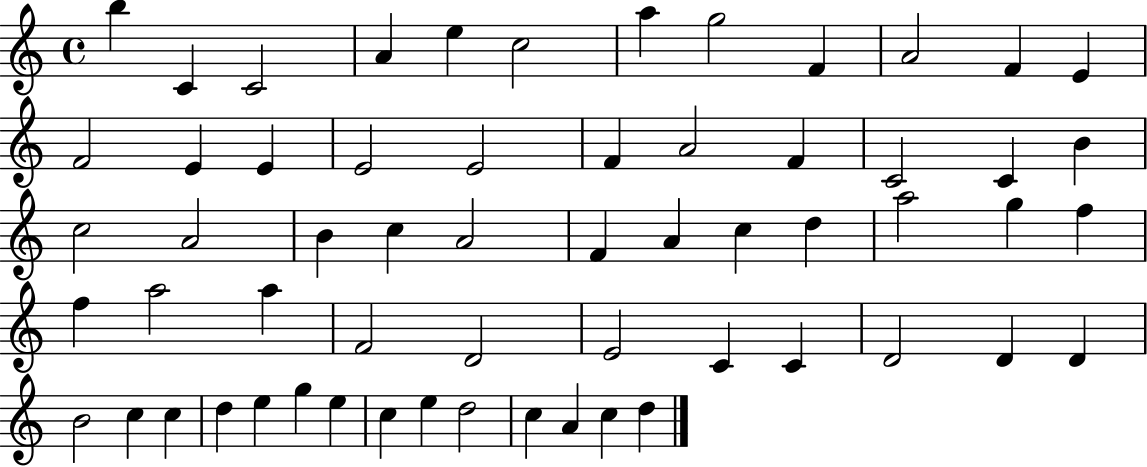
B5/q C4/q C4/h A4/q E5/q C5/h A5/q G5/h F4/q A4/h F4/q E4/q F4/h E4/q E4/q E4/h E4/h F4/q A4/h F4/q C4/h C4/q B4/q C5/h A4/h B4/q C5/q A4/h F4/q A4/q C5/q D5/q A5/h G5/q F5/q F5/q A5/h A5/q F4/h D4/h E4/h C4/q C4/q D4/h D4/q D4/q B4/h C5/q C5/q D5/q E5/q G5/q E5/q C5/q E5/q D5/h C5/q A4/q C5/q D5/q